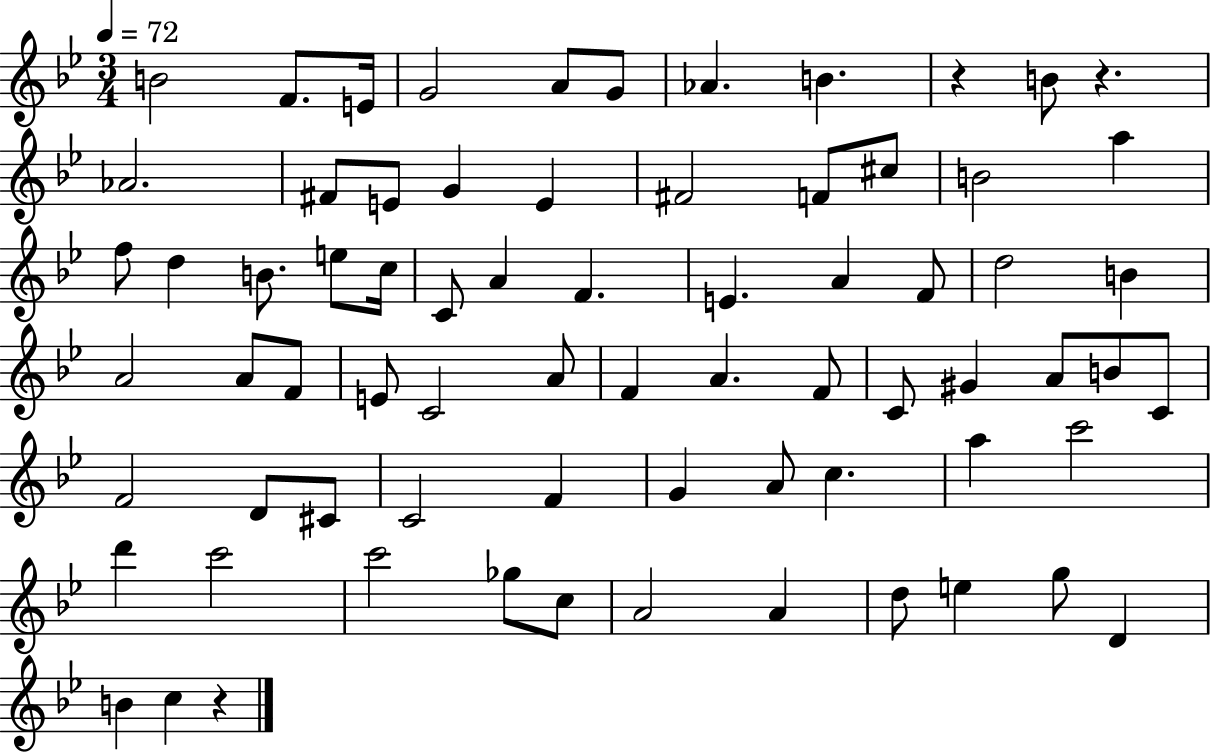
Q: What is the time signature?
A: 3/4